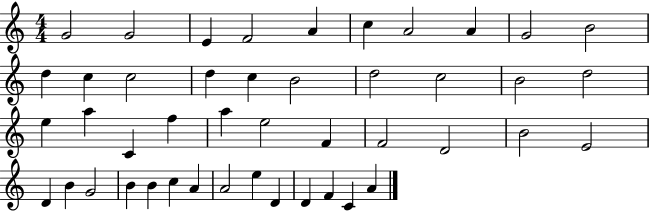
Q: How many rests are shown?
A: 0